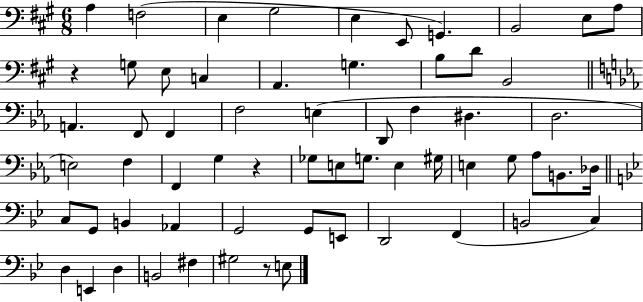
X:1
T:
M:6/8
L:1/8
K:A clef=bass
A,2 (=F,4 | E,2 G,4 | E,2 E,, =G,,3) | B,,4 E, A, |
z2 =G, E, =C,2 | A,,3 =G,3 | B, D B,,4 ||
K:Cm clef=bass
=A,,3 F,, F,,2 | F,4 (=E,2 | D,, F,2 ^D,3 | D,6 |
=E,4) F,2 | F,,2 G,2 z2 | _G, =E, =G,3/2 =E,2 ^G,/2 | =E,2 G, A, =B,,3/2 _D,/2 ||
K:Bb clef=bass
C, G,, =B,,2 _A,,2 | G,,4 G,, =E,, | D,,4 (F,,2 | =B,,4 C,2) |
D,2 =E,,2 D,2 | =B,,4 ^F,2 | ^G,4 z =E, |]